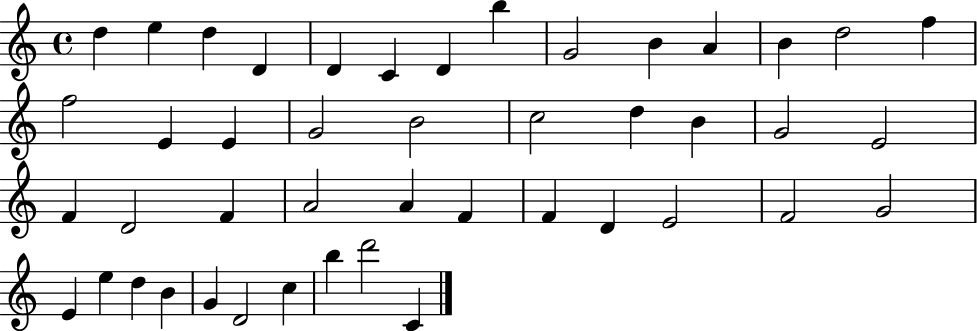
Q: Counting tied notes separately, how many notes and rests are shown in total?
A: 45